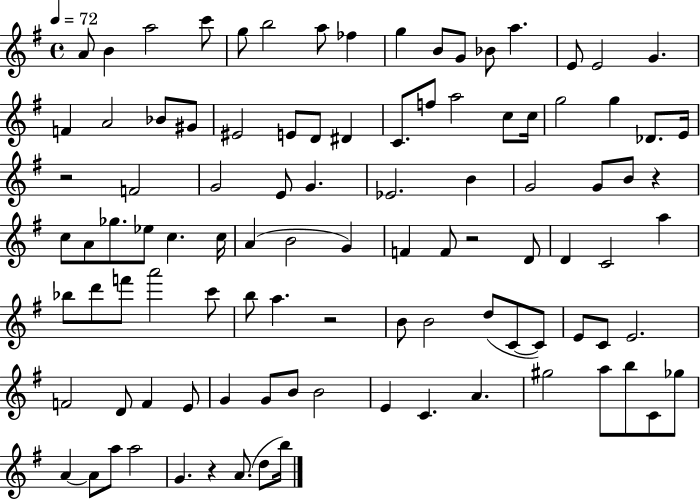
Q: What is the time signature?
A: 4/4